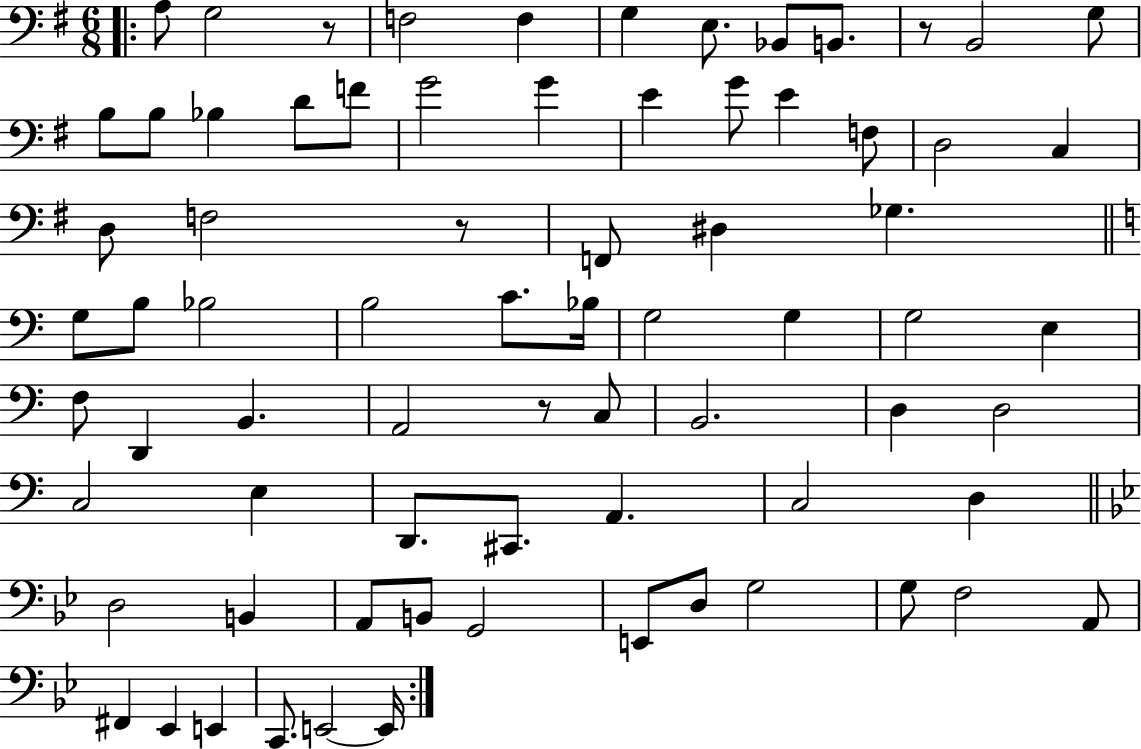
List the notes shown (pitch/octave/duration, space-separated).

A3/e G3/h R/e F3/h F3/q G3/q E3/e. Bb2/e B2/e. R/e B2/h G3/e B3/e B3/e Bb3/q D4/e F4/e G4/h G4/q E4/q G4/e E4/q F3/e D3/h C3/q D3/e F3/h R/e F2/e D#3/q Gb3/q. G3/e B3/e Bb3/h B3/h C4/e. Bb3/s G3/h G3/q G3/h E3/q F3/e D2/q B2/q. A2/h R/e C3/e B2/h. D3/q D3/h C3/h E3/q D2/e. C#2/e. A2/q. C3/h D3/q D3/h B2/q A2/e B2/e G2/h E2/e D3/e G3/h G3/e F3/h A2/e F#2/q Eb2/q E2/q C2/e. E2/h E2/s